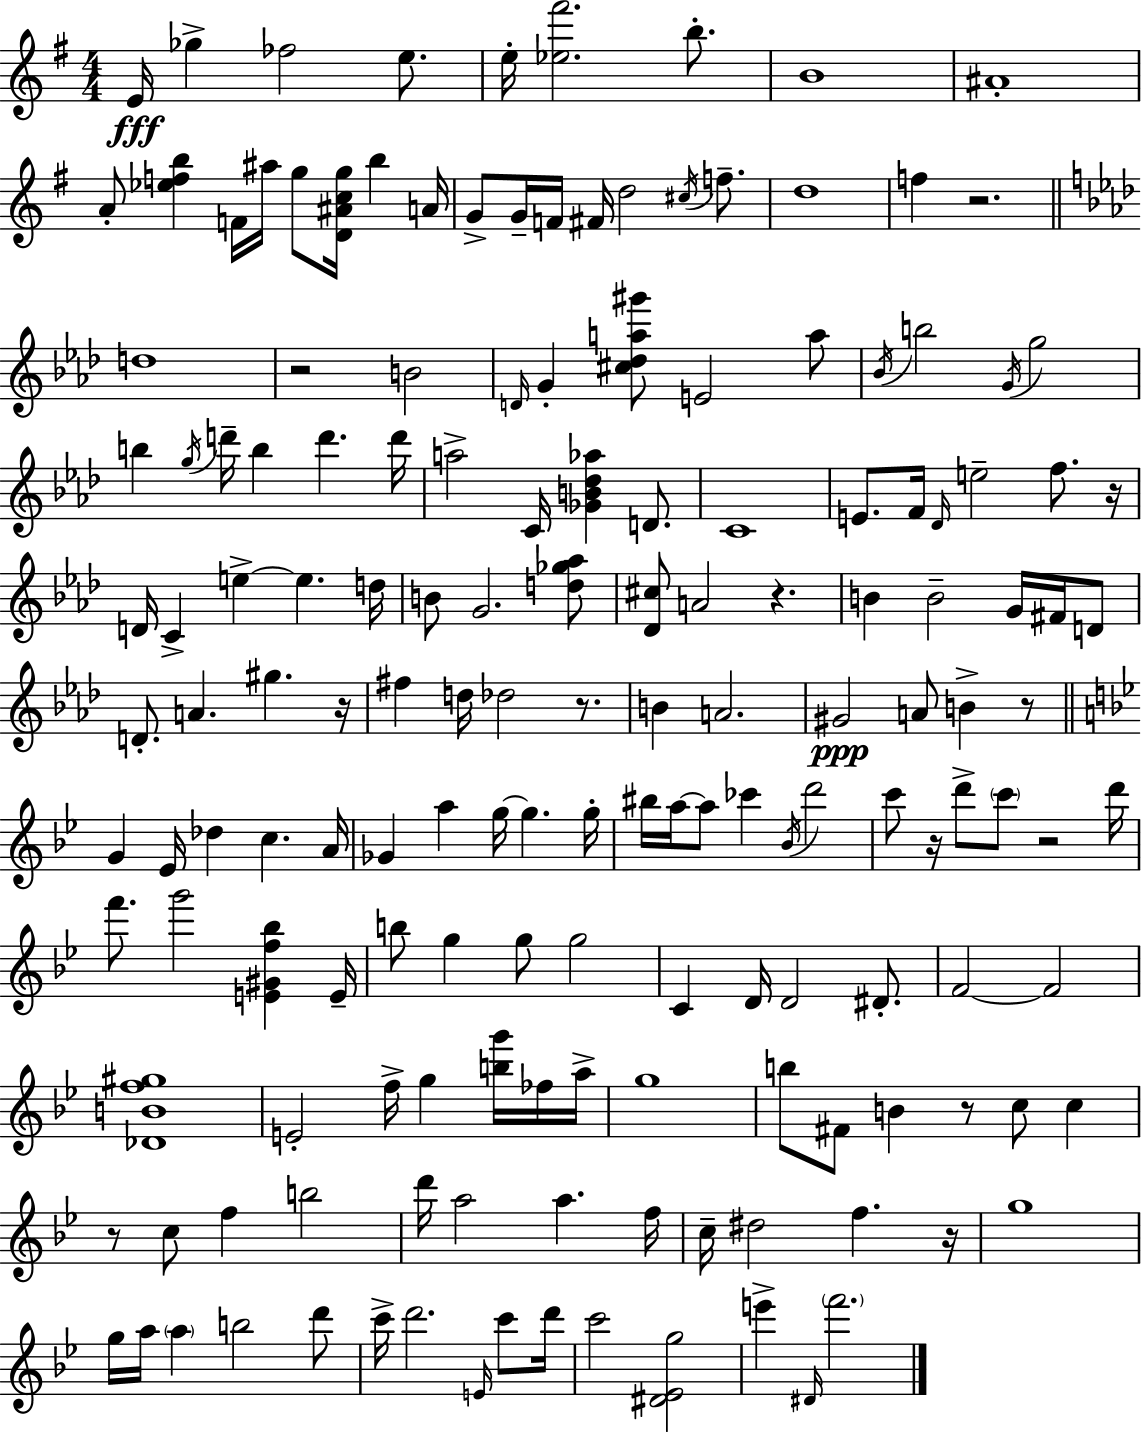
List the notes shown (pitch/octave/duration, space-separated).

E4/s Gb5/q Fb5/h E5/e. E5/s [Eb5,F#6]/h. B5/e. B4/w A#4/w A4/e [Eb5,F5,B5]/q F4/s A#5/s G5/e [D4,A#4,C5,G5]/s B5/q A4/s G4/e G4/s F4/s F#4/s D5/h {C#5/s} F5/e. D5/w F5/q R/h. D5/w R/h B4/h {D4/s} G4/q [C#5,Db5,A5,G#6]/e E4/h A5/e {Bb4/s} B5/h {G4/s} G5/h B5/q {G5/s} D6/s B5/q D6/q. D6/s A5/h C4/s [Gb4,B4,Db5,Ab5]/q D4/e. C4/w E4/e. F4/s {Db4/s} E5/h F5/e. R/s D4/s C4/q E5/q E5/q. D5/s B4/e G4/h. [D5,Gb5,Ab5]/e [Db4,C#5]/e A4/h R/q. B4/q B4/h G4/s F#4/s D4/e D4/e. A4/q. G#5/q. R/s F#5/q D5/s Db5/h R/e. B4/q A4/h. G#4/h A4/e B4/q R/e G4/q Eb4/s Db5/q C5/q. A4/s Gb4/q A5/q G5/s G5/q. G5/s B#5/s A5/s A5/e Cb6/q {Bb4/s} D6/h C6/e R/s D6/e C6/e R/h D6/s F6/e. G6/h [E4,G#4,F5,Bb5]/q E4/s B5/e G5/q G5/e G5/h C4/q D4/s D4/h D#4/e. F4/h F4/h [Db4,B4,F5,G#5]/w E4/h F5/s G5/q [B5,G6]/s Fb5/s A5/s G5/w B5/e F#4/e B4/q R/e C5/e C5/q R/e C5/e F5/q B5/h D6/s A5/h A5/q. F5/s C5/s D#5/h F5/q. R/s G5/w G5/s A5/s A5/q B5/h D6/e C6/s D6/h. {E4/s} C6/e D6/s C6/h [D#4,Eb4,G5]/h E6/q {D#4/s} F6/h.